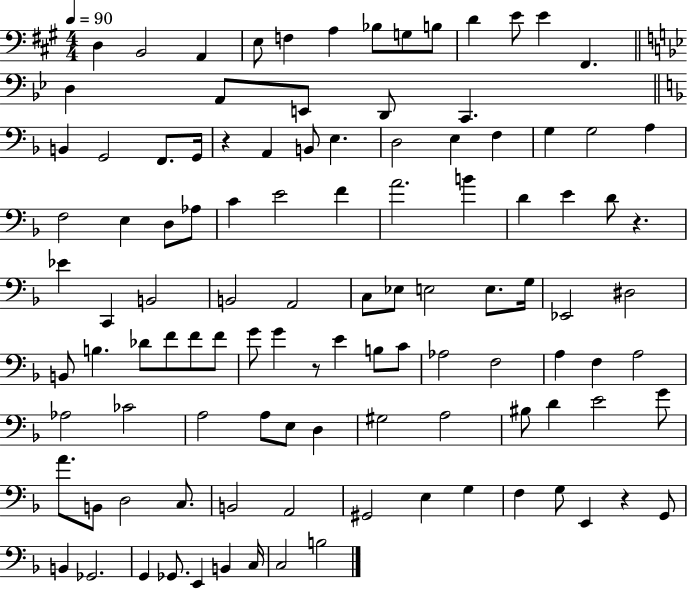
{
  \clef bass
  \numericTimeSignature
  \time 4/4
  \key a \major
  \tempo 4 = 90
  d4 b,2 a,4 | e8 f4 a4 bes8 g8 b8 | d'4 e'8 e'4 fis,4. | \bar "||" \break \key g \minor d4 a,8 e,8 d,8 c,4. | \bar "||" \break \key f \major b,4 g,2 f,8. g,16 | r4 a,4 b,8 e4. | d2 e4 f4 | g4 g2 a4 | \break f2 e4 d8 aes8 | c'4 e'2 f'4 | a'2. b'4 | d'4 e'4 d'8 r4. | \break ees'4 c,4 b,2 | b,2 a,2 | c8 ees8 e2 e8. g16 | ees,2 dis2 | \break b,8 b4. des'8 f'8 f'8 f'8 | g'8 g'4 r8 e'4 b8 c'8 | aes2 f2 | a4 f4 a2 | \break aes2 ces'2 | a2 a8 e8 d4 | gis2 a2 | bis8 d'4 e'2 g'8 | \break a'8. b,8 d2 c8. | b,2 a,2 | gis,2 e4 g4 | f4 g8 e,4 r4 g,8 | \break b,4 ges,2. | g,4 ges,8. e,4 b,4 c16 | c2 b2 | \bar "|."
}